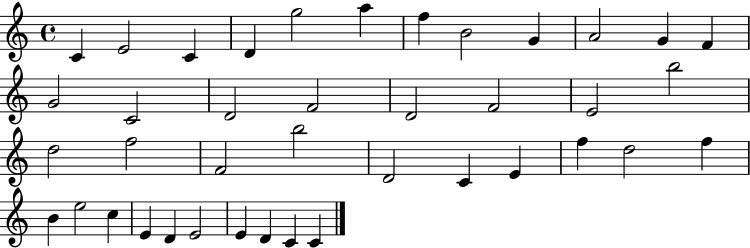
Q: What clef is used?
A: treble